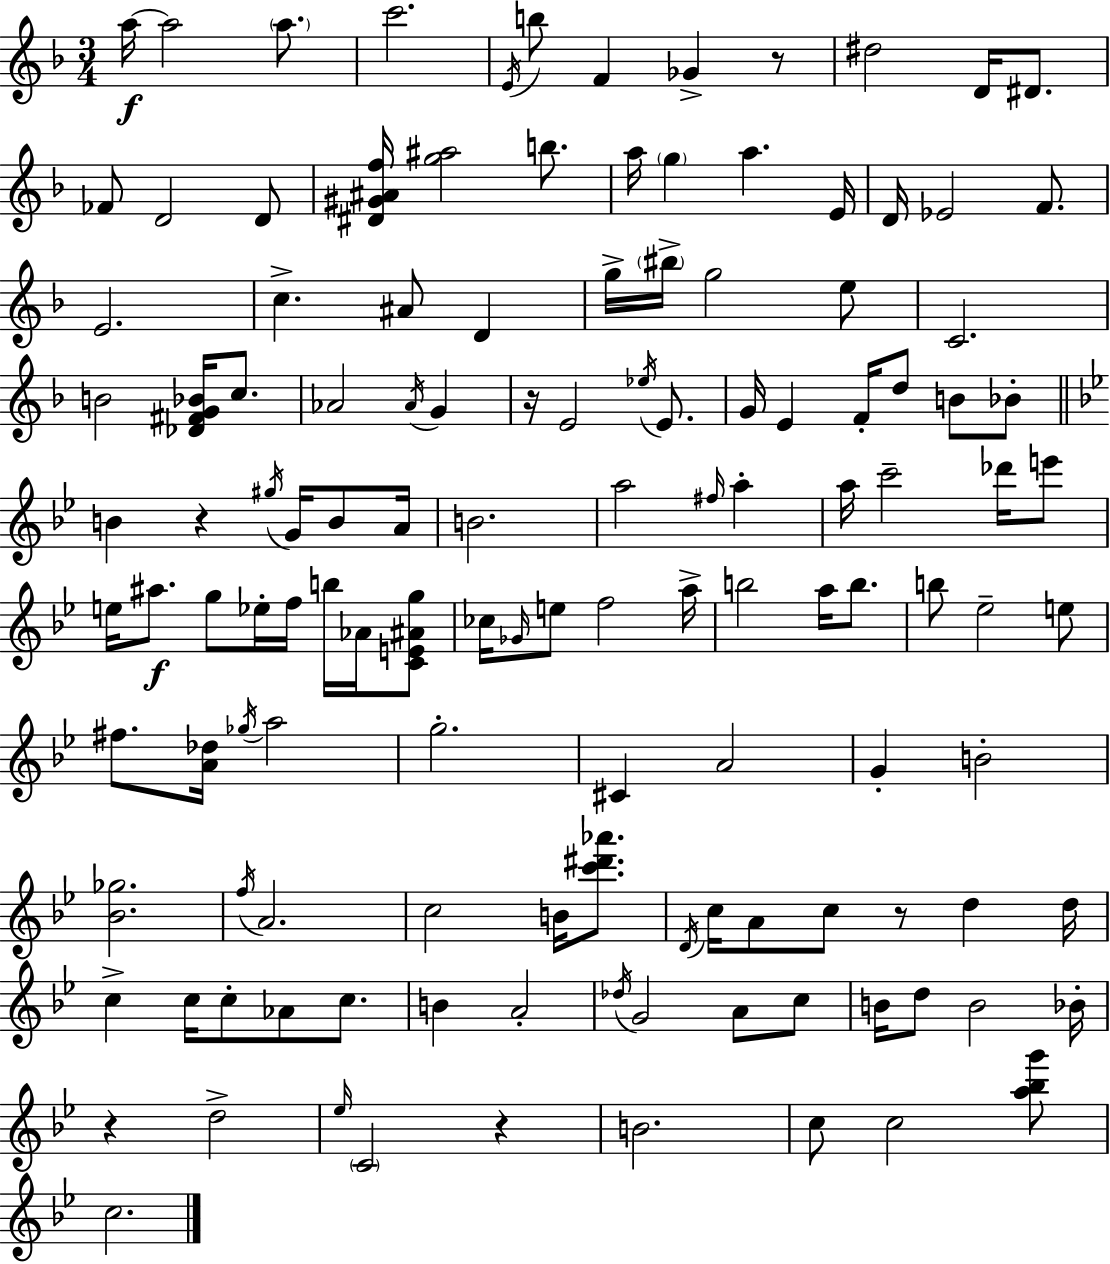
A5/s A5/h A5/e. C6/h. {E4/s} B5/e F4/q Gb4/q R/e D#5/h D4/s D#4/e. Fb4/e D4/h D4/e [D#4,G#4,A#4,F5]/s [G5,A#5]/h B5/e. A5/s G5/q A5/q. E4/s D4/s Eb4/h F4/e. E4/h. C5/q. A#4/e D4/q G5/s B#5/s G5/h E5/e C4/h. B4/h [Db4,F#4,G4,Bb4]/s C5/e. Ab4/h {Ab4/s} G4/q R/s E4/h {Eb5/s} E4/e. G4/s E4/q F4/s D5/e B4/e Bb4/e B4/q R/q {G#5/s} G4/s B4/e A4/s B4/h. A5/h {F#5/s} A5/q A5/s C6/h Db6/s E6/e E5/s A#5/e. G5/e Eb5/s F5/s B5/s Ab4/s [C4,E4,A#4,G5]/e Cb5/s {Gb4/s} E5/e F5/h A5/s B5/h A5/s B5/e. B5/e Eb5/h E5/e F#5/e. [A4,Db5]/s {Gb5/s} A5/h G5/h. C#4/q A4/h G4/q B4/h [Bb4,Gb5]/h. {F5/s} A4/h. C5/h B4/s [C6,D#6,Ab6]/e. {D4/s} C5/s A4/e C5/e R/e D5/q D5/s C5/q C5/s C5/e Ab4/e C5/e. B4/q A4/h {Db5/s} G4/h A4/e C5/e B4/s D5/e B4/h Bb4/s R/q D5/h {Eb5/s} C4/h R/q B4/h. C5/e C5/h [A5,Bb5,G6]/e C5/h.